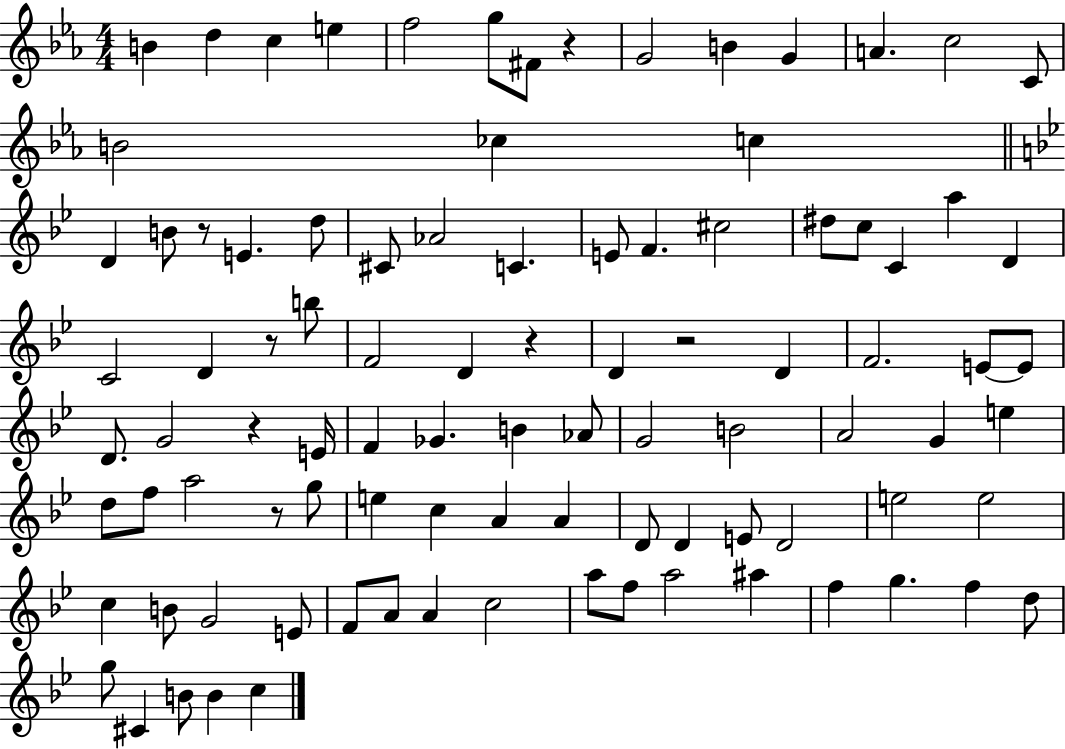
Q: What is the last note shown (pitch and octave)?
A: C5